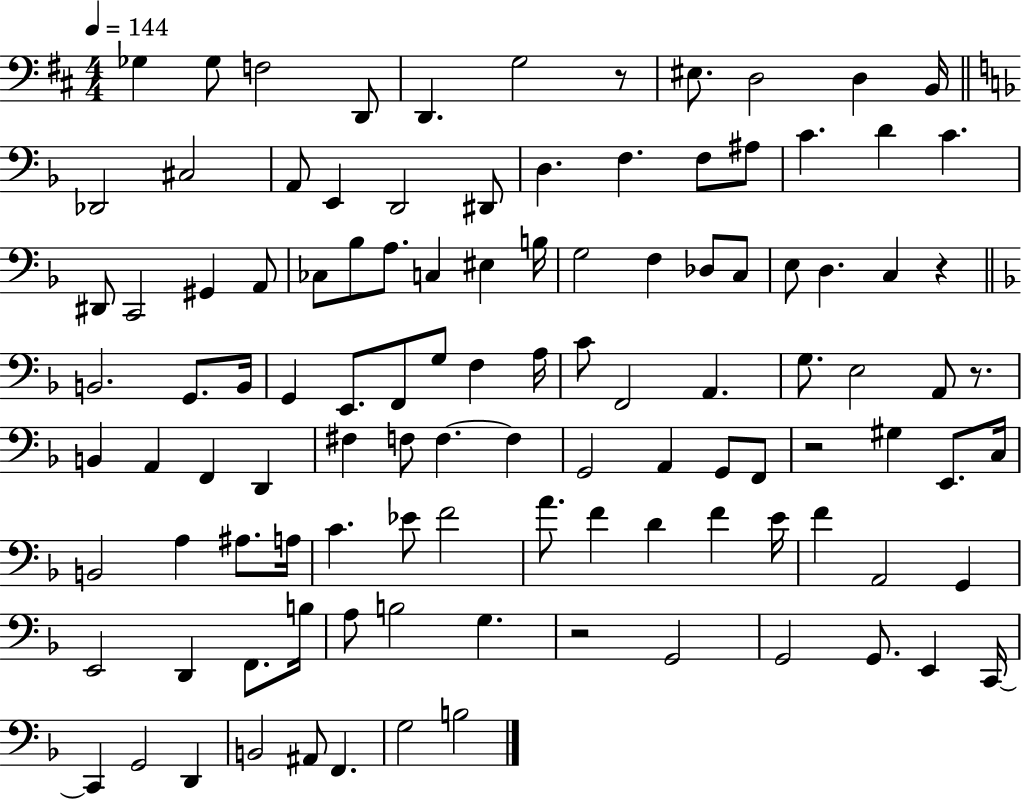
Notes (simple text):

Gb3/q Gb3/e F3/h D2/e D2/q. G3/h R/e E#3/e. D3/h D3/q B2/s Db2/h C#3/h A2/e E2/q D2/h D#2/e D3/q. F3/q. F3/e A#3/e C4/q. D4/q C4/q. D#2/e C2/h G#2/q A2/e Cb3/e Bb3/e A3/e. C3/q E#3/q B3/s G3/h F3/q Db3/e C3/e E3/e D3/q. C3/q R/q B2/h. G2/e. B2/s G2/q E2/e. F2/e G3/e F3/q A3/s C4/e F2/h A2/q. G3/e. E3/h A2/e R/e. B2/q A2/q F2/q D2/q F#3/q F3/e F3/q. F3/q G2/h A2/q G2/e F2/e R/h G#3/q E2/e. C3/s B2/h A3/q A#3/e. A3/s C4/q. Eb4/e F4/h A4/e. F4/q D4/q F4/q E4/s F4/q A2/h G2/q E2/h D2/q F2/e. B3/s A3/e B3/h G3/q. R/h G2/h G2/h G2/e. E2/q C2/s C2/q G2/h D2/q B2/h A#2/e F2/q. G3/h B3/h